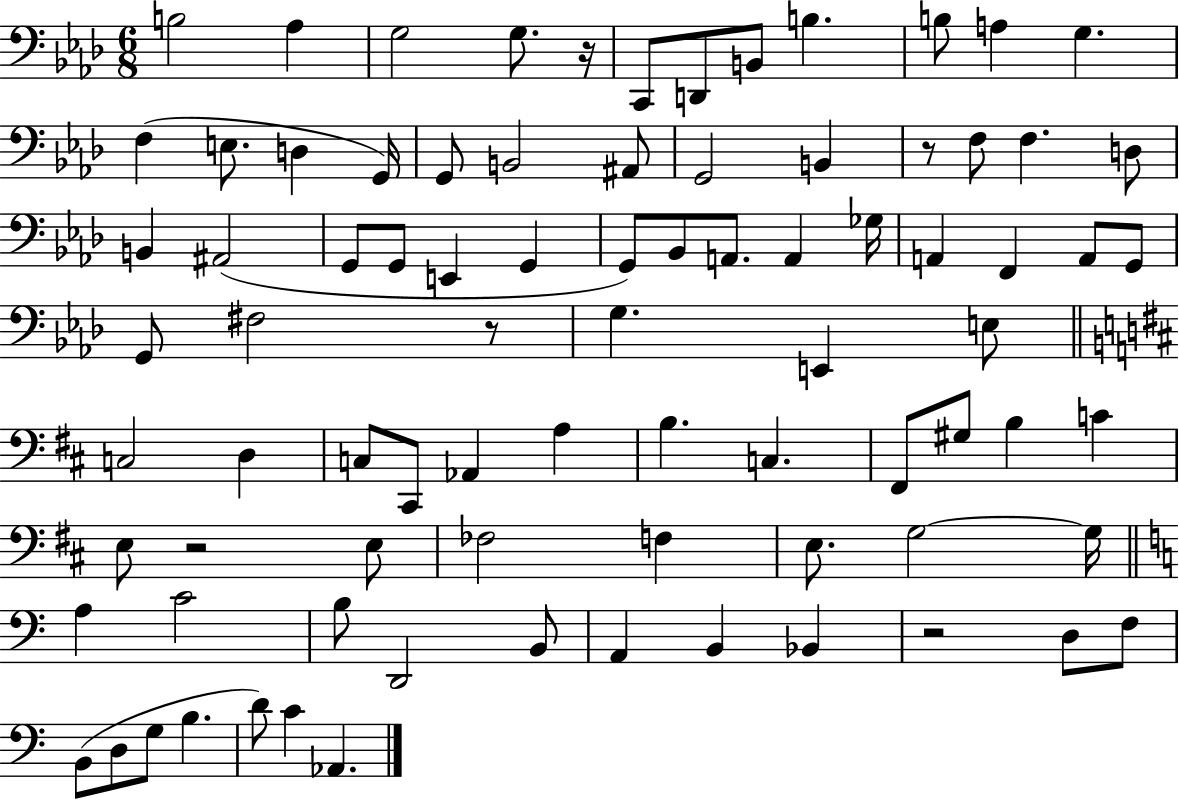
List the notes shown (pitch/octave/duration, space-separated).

B3/h Ab3/q G3/h G3/e. R/s C2/e D2/e B2/e B3/q. B3/e A3/q G3/q. F3/q E3/e. D3/q G2/s G2/e B2/h A#2/e G2/h B2/q R/e F3/e F3/q. D3/e B2/q A#2/h G2/e G2/e E2/q G2/q G2/e Bb2/e A2/e. A2/q Gb3/s A2/q F2/q A2/e G2/e G2/e F#3/h R/e G3/q. E2/q E3/e C3/h D3/q C3/e C#2/e Ab2/q A3/q B3/q. C3/q. F#2/e G#3/e B3/q C4/q E3/e R/h E3/e Fb3/h F3/q E3/e. G3/h G3/s A3/q C4/h B3/e D2/h B2/e A2/q B2/q Bb2/q R/h D3/e F3/e B2/e D3/e G3/e B3/q. D4/e C4/q Ab2/q.